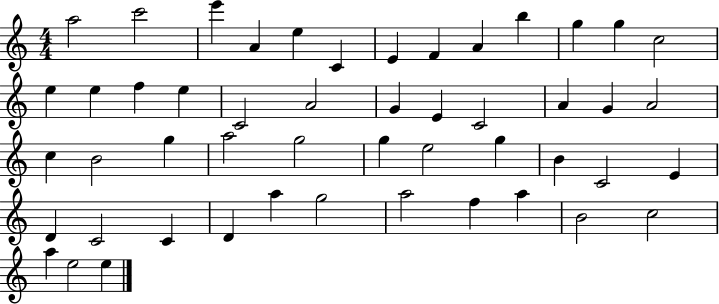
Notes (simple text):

A5/h C6/h E6/q A4/q E5/q C4/q E4/q F4/q A4/q B5/q G5/q G5/q C5/h E5/q E5/q F5/q E5/q C4/h A4/h G4/q E4/q C4/h A4/q G4/q A4/h C5/q B4/h G5/q A5/h G5/h G5/q E5/h G5/q B4/q C4/h E4/q D4/q C4/h C4/q D4/q A5/q G5/h A5/h F5/q A5/q B4/h C5/h A5/q E5/h E5/q